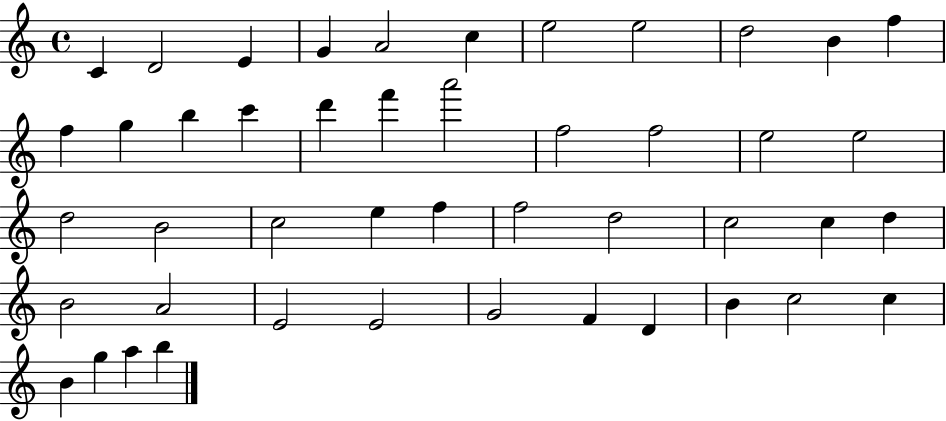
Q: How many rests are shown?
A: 0